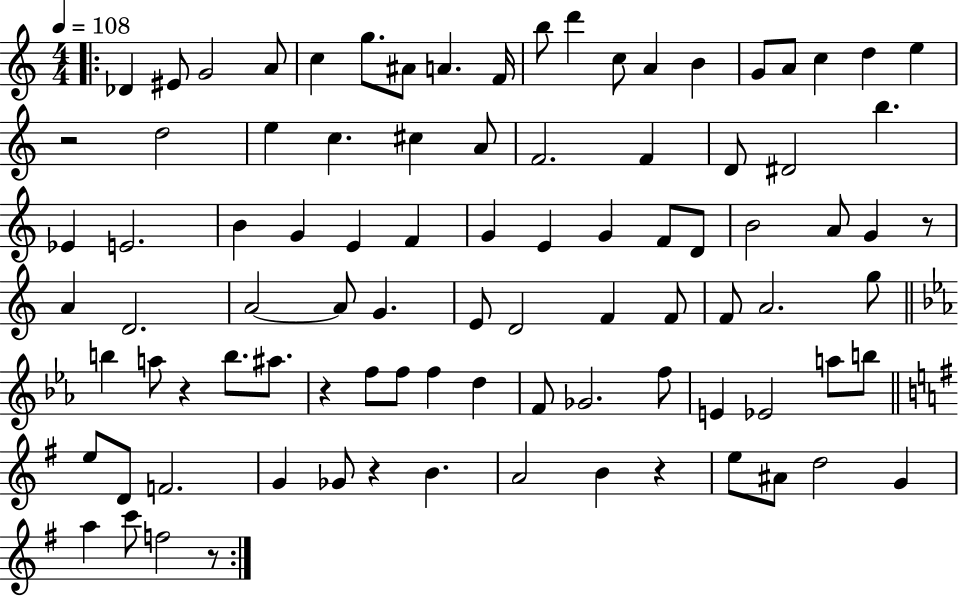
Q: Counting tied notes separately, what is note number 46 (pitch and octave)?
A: A4